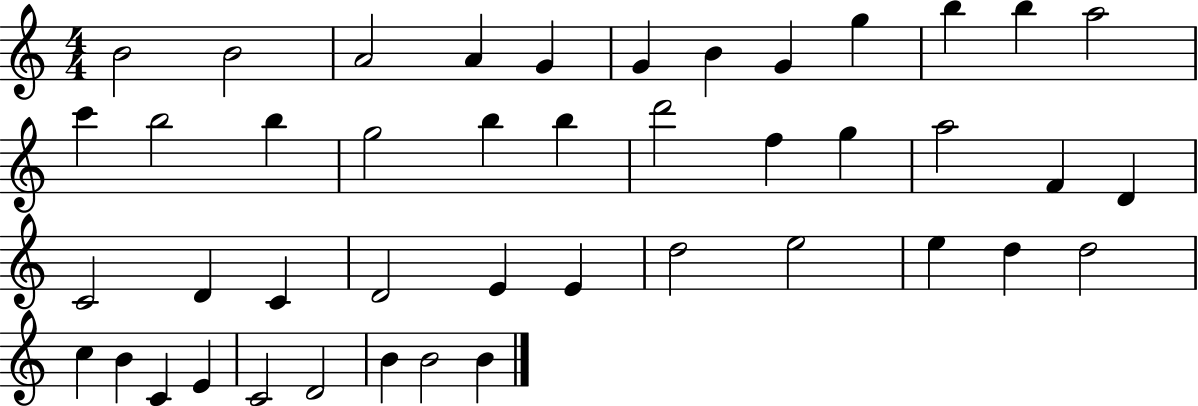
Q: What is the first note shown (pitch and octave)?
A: B4